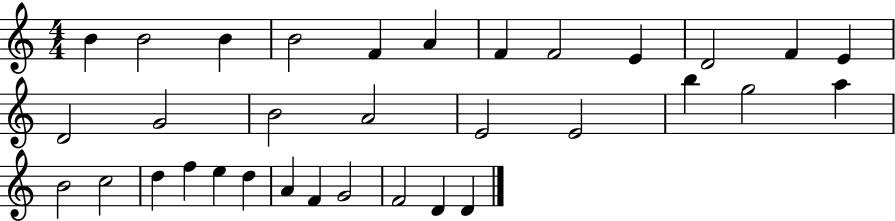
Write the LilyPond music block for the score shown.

{
  \clef treble
  \numericTimeSignature
  \time 4/4
  \key c \major
  b'4 b'2 b'4 | b'2 f'4 a'4 | f'4 f'2 e'4 | d'2 f'4 e'4 | \break d'2 g'2 | b'2 a'2 | e'2 e'2 | b''4 g''2 a''4 | \break b'2 c''2 | d''4 f''4 e''4 d''4 | a'4 f'4 g'2 | f'2 d'4 d'4 | \break \bar "|."
}